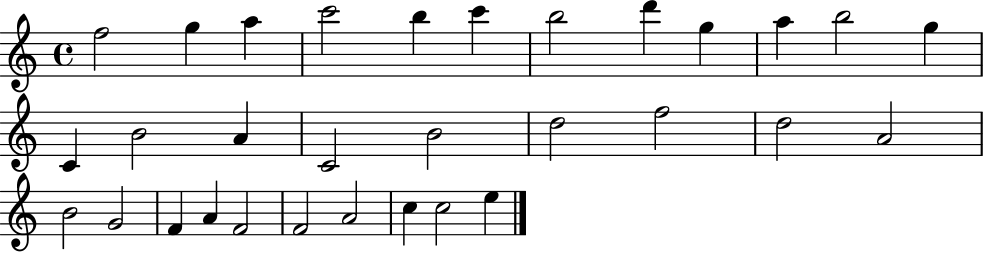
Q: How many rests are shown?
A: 0